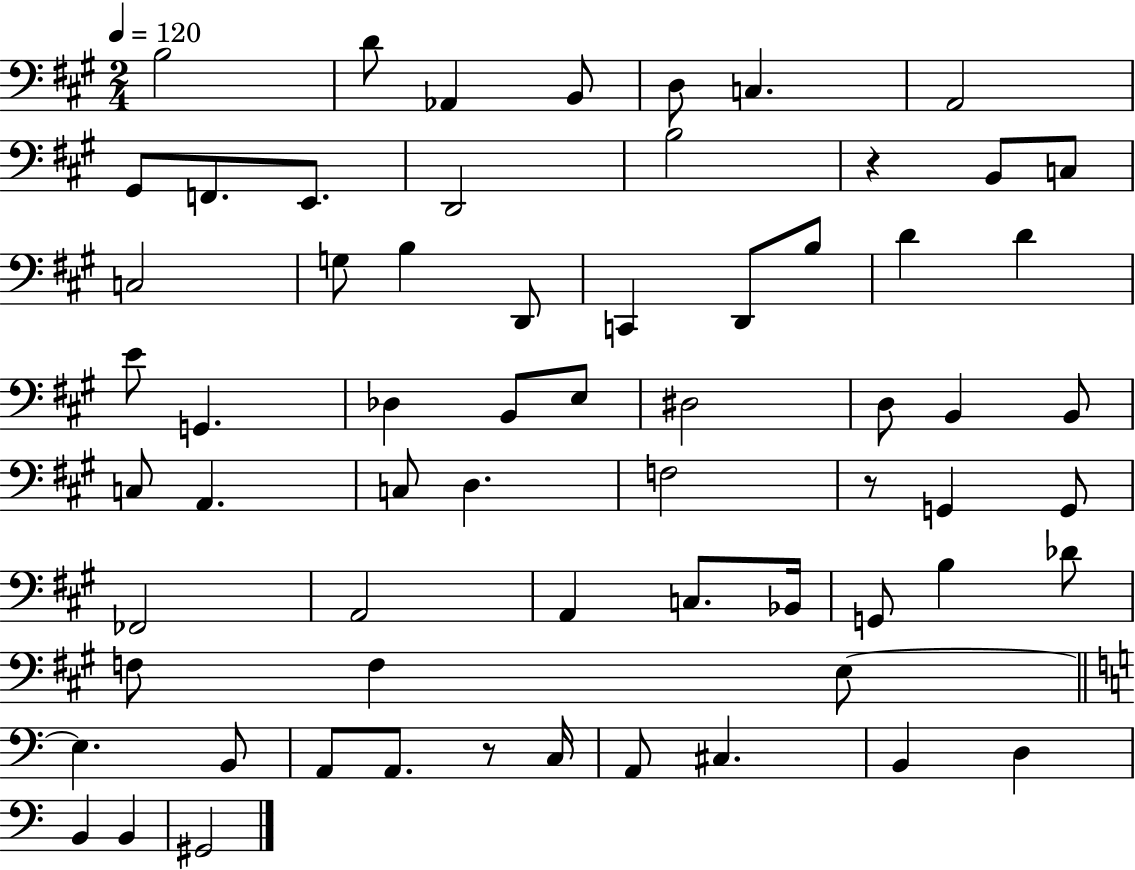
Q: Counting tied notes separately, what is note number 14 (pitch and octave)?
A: C3